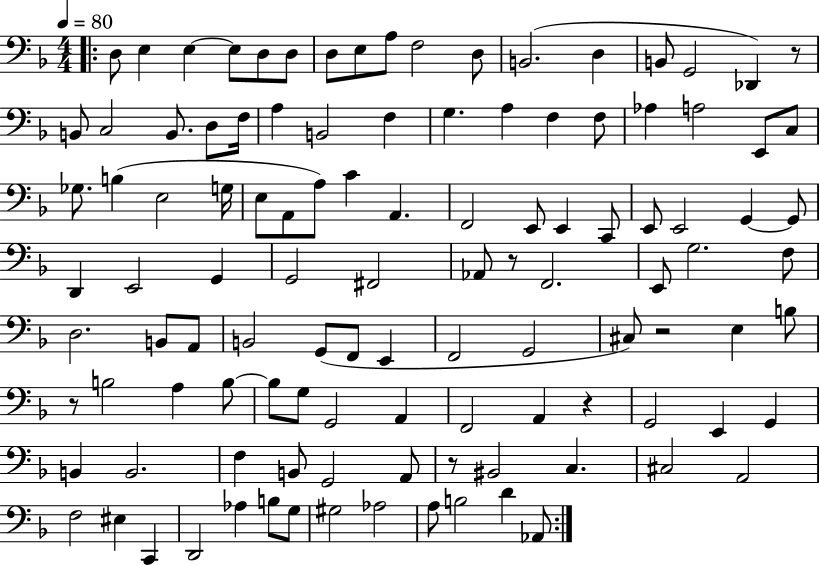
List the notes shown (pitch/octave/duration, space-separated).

D3/e E3/q E3/q E3/e D3/e D3/e D3/e E3/e A3/e F3/h D3/e B2/h. D3/q B2/e G2/h Db2/q R/e B2/e C3/h B2/e. D3/e F3/s A3/q B2/h F3/q G3/q. A3/q F3/q F3/e Ab3/q A3/h E2/e C3/e Gb3/e. B3/q E3/h G3/s E3/e A2/e A3/e C4/q A2/q. F2/h E2/e E2/q C2/e E2/e E2/h G2/q G2/e D2/q E2/h G2/q G2/h F#2/h Ab2/e R/e F2/h. E2/e G3/h. F3/e D3/h. B2/e A2/e B2/h G2/e F2/e E2/q F2/h G2/h C#3/e R/h E3/q B3/e R/e B3/h A3/q B3/e B3/e G3/e G2/h A2/q F2/h A2/q R/q G2/h E2/q G2/q B2/q B2/h. F3/q B2/e G2/h A2/e R/e B#2/h C3/q. C#3/h A2/h F3/h E#3/q C2/q D2/h Ab3/q B3/e G3/e G#3/h Ab3/h A3/e B3/h D4/q Ab2/e